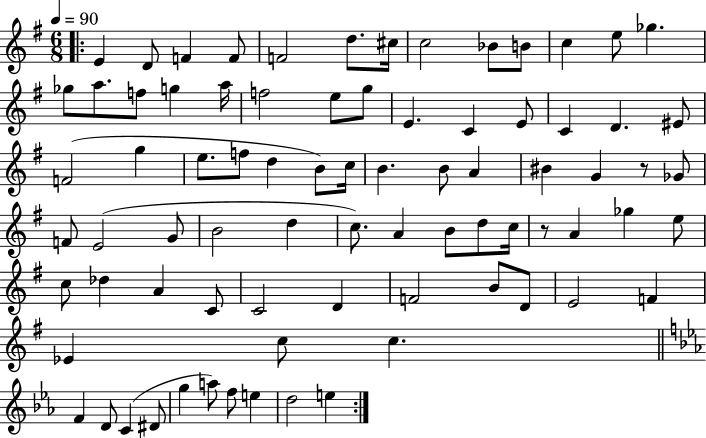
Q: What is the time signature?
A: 6/8